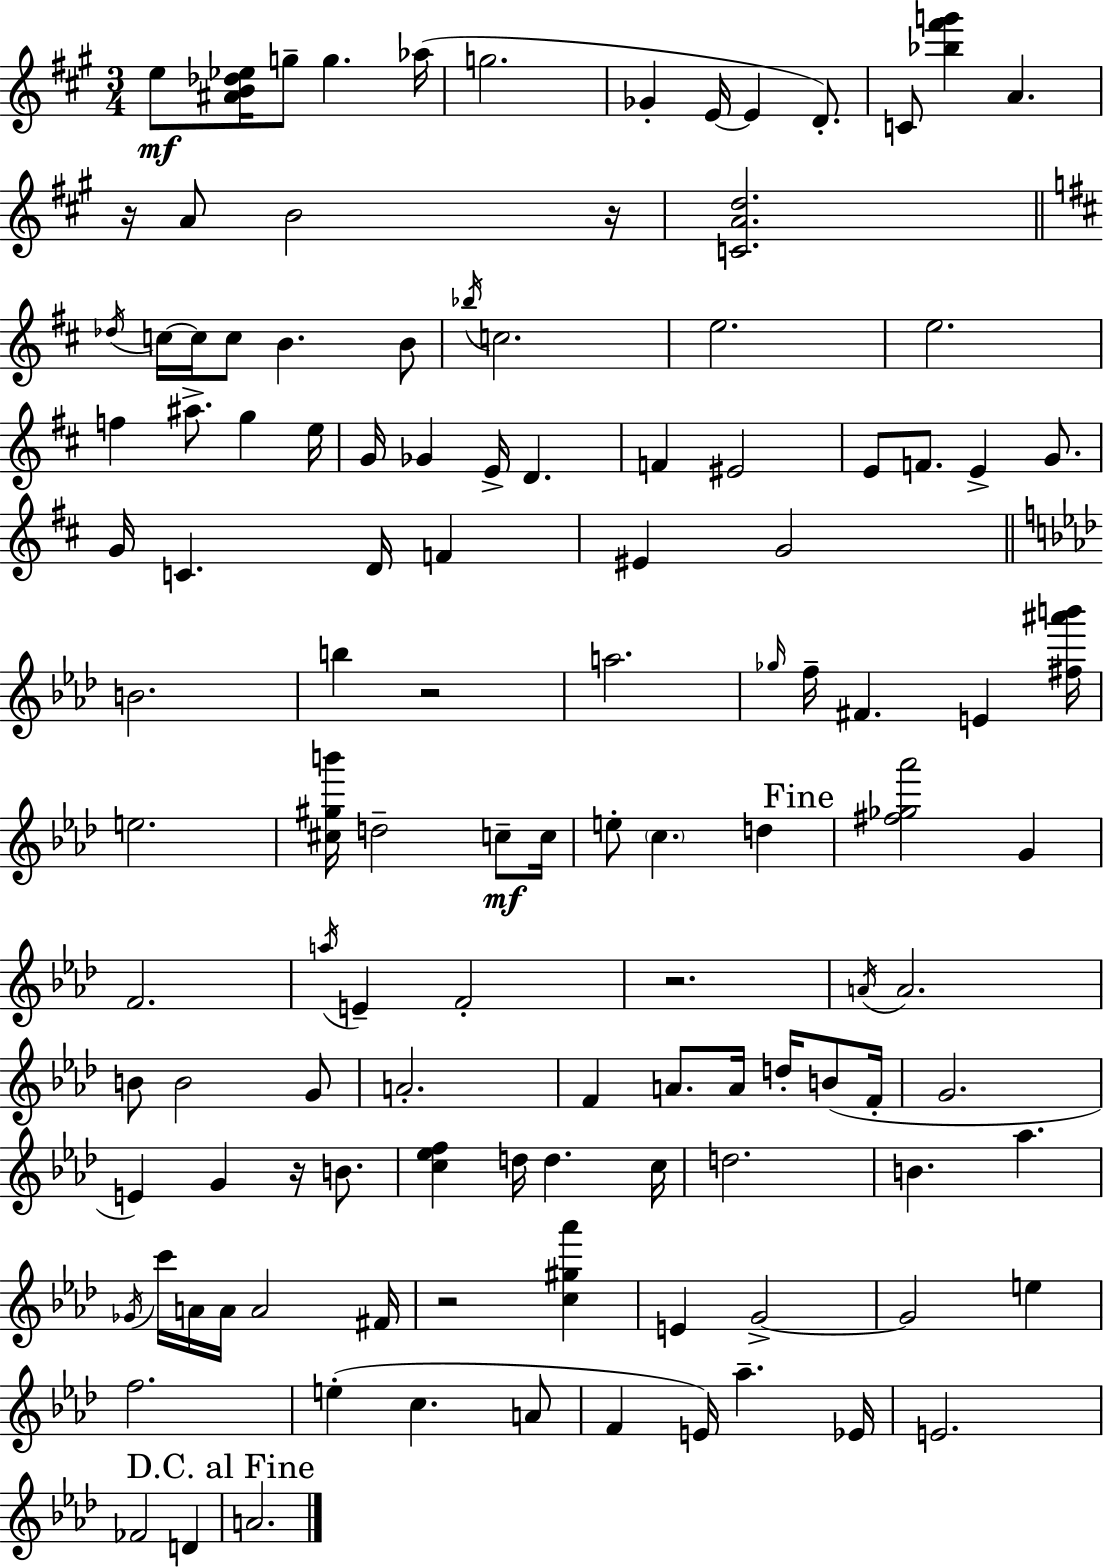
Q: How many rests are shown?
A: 6